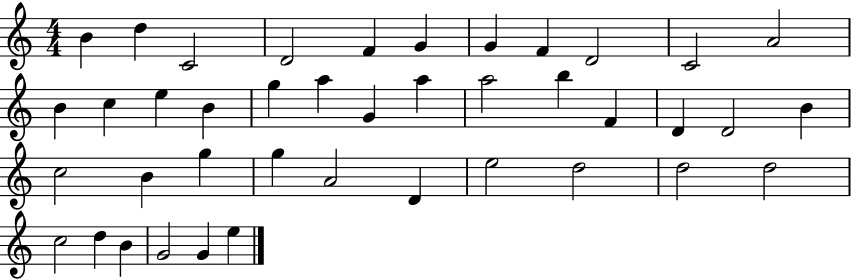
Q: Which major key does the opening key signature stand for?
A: C major